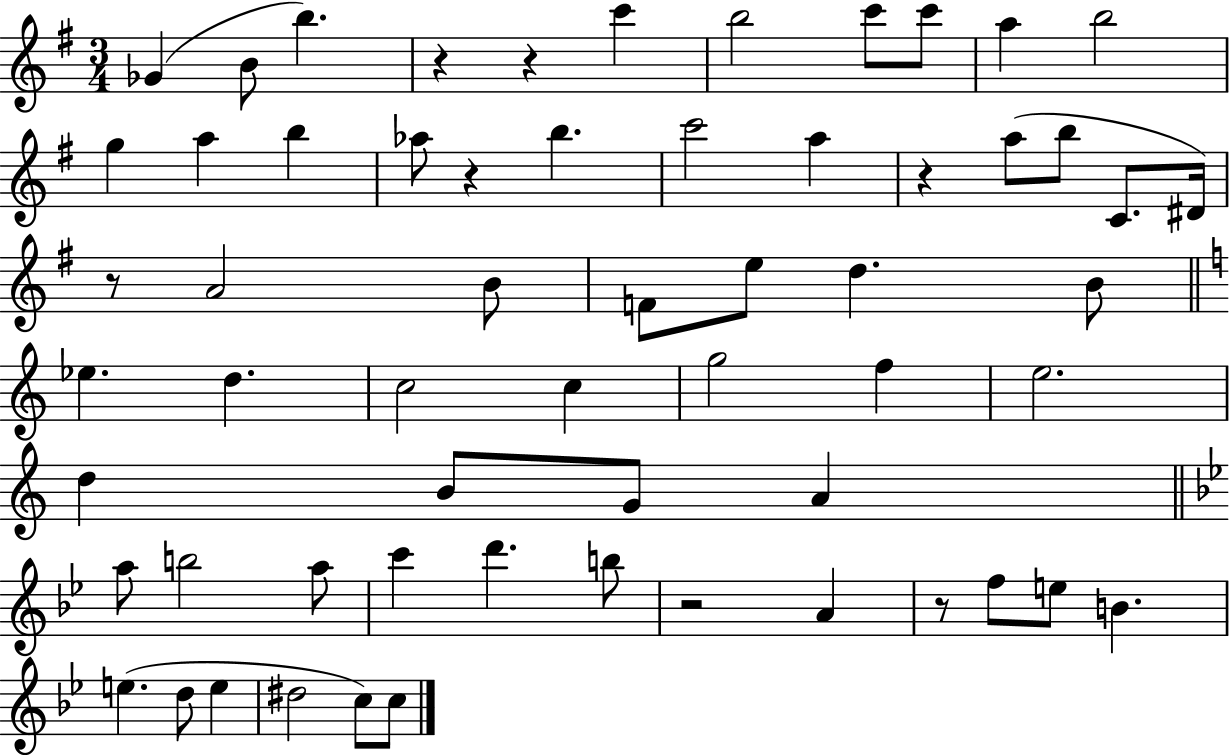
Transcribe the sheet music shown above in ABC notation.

X:1
T:
M:3/4
L:1/8
K:G
(_G2 B b3) | z2 z2 c'2 | b4 c' c' | a2 b4 |
g2 a2 b2 | _a z2 b3 | c'4 a2 | z2 (a b C3/2 ^D/2) |
z A4 B | =F e d3 B ||
K:Am
_e3 d3 | c4 c2 | g4 f2 | e6 |
d2 B G A2 ||
K:Gm
a =b4 a | c'2 d'3 =b | z4 A2 | z f =e =B3 |
(=e3 d =e2 | ^d4 c) c |]